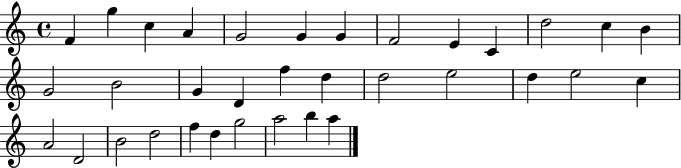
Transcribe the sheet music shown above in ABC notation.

X:1
T:
M:C
L:1/8
K:C
F2 g2 c2 A2 | G4 G2 G2 | F4 E2 C2 | d4 c2 B2 |
G4 B4 | G2 D2 f2 d2 | d4 e4 | d2 e4 c2 |
A4 D4 | B4 d4 | f2 d2 g4 | a4 b2 a2 |]